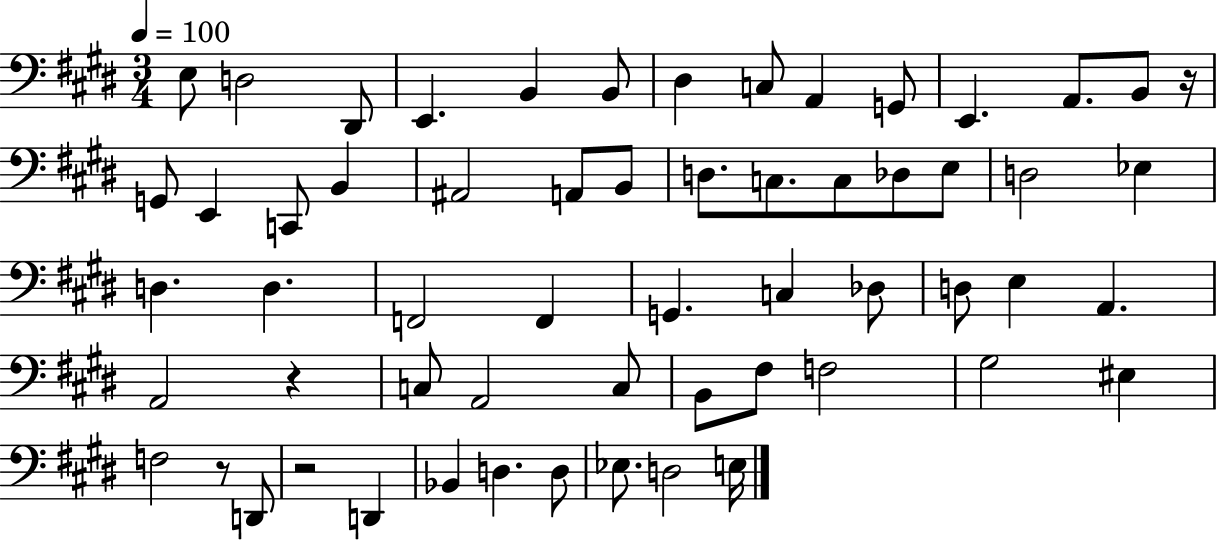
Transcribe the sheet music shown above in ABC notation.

X:1
T:
M:3/4
L:1/8
Q:1/4=100
K:E clef=bass
E, =D,4 ^D,, | E,,3 B,,2 B,, | D,2 =C, A,,2 =G,, | E,,3 A,,3/2 B,, z/2 |
=G,, E,,2 =C,, B,,2 | ^A,,4 =A,, B,, | =D,3/2 =C,3/2 =C, _D, E, | =D,4 _E,2 |
=D,3 =D,3 | =F,,4 =F,,2 | =G,,3 =C,2 _D, | =D, E,2 A,,3 |
A,,4 z2 | =C, A,,4 =C, | B,, F, =F,4 | G,4 ^E,2 |
=F,4 z =D,, | z4 =D,,2 | _B,,2 =D,3 =D, | _E,3/2 =D,4 =E,/2 |]